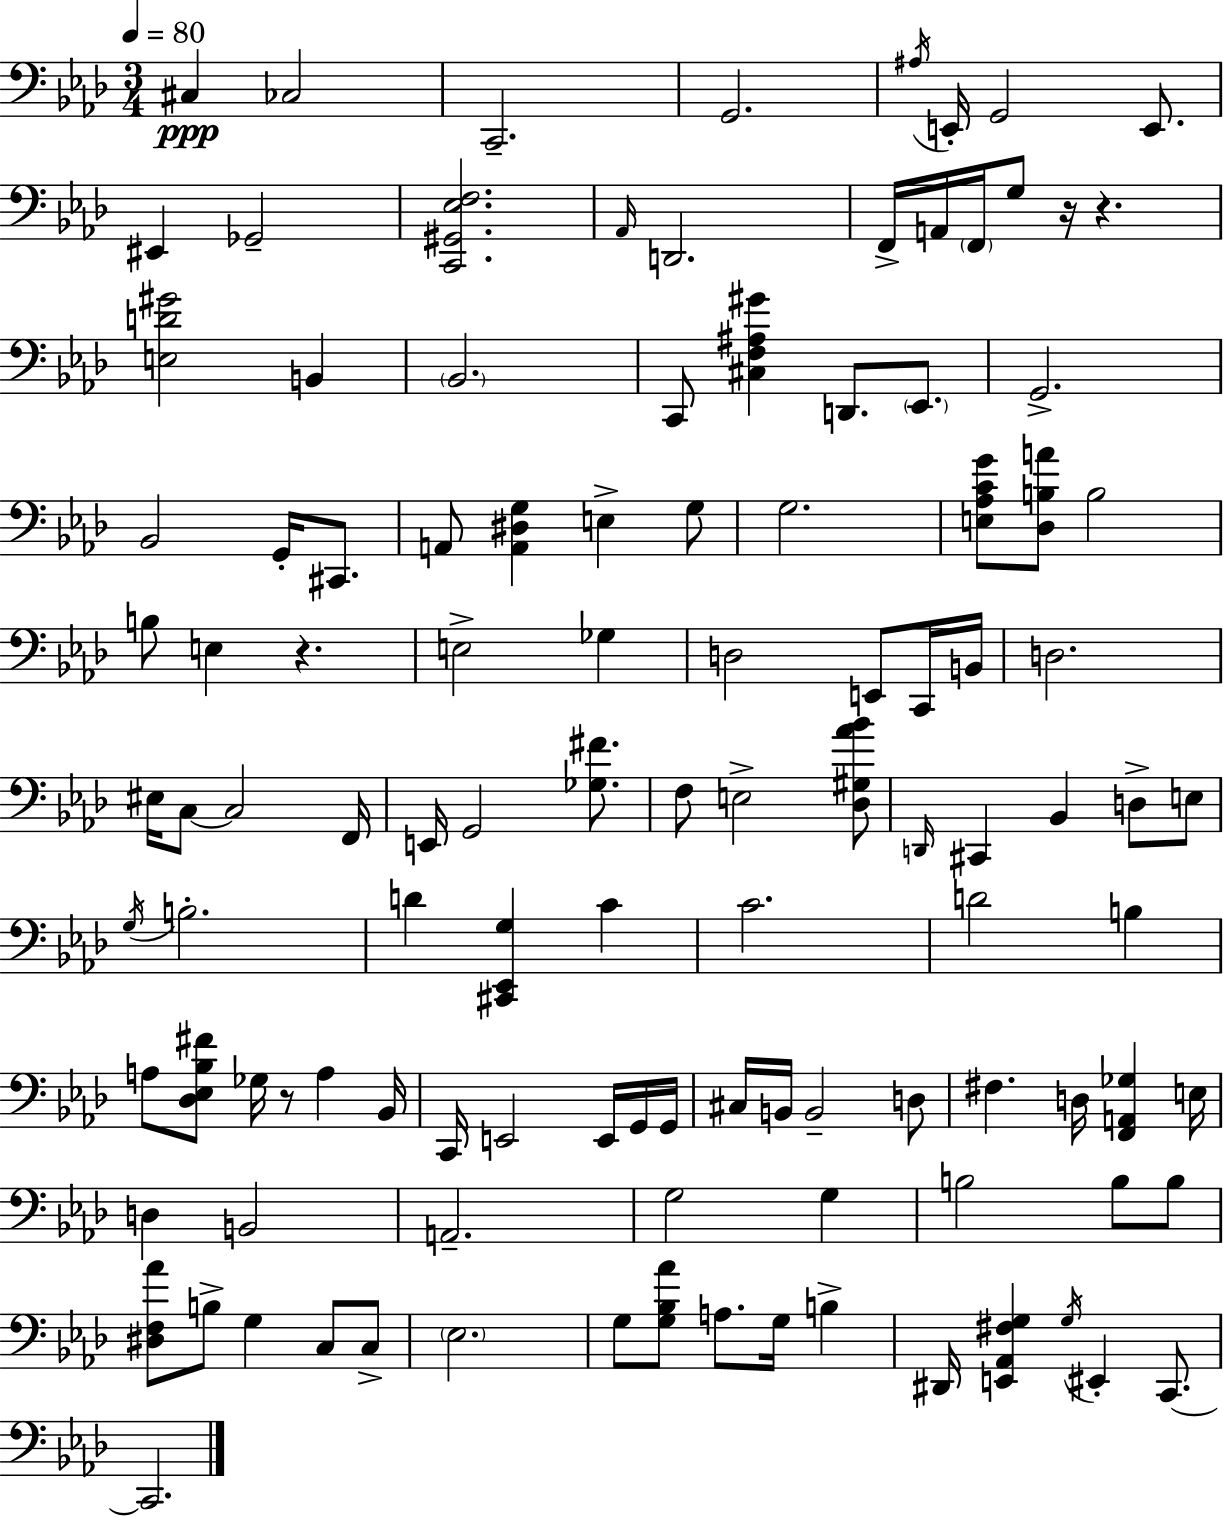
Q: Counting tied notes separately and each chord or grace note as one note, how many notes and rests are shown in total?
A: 115